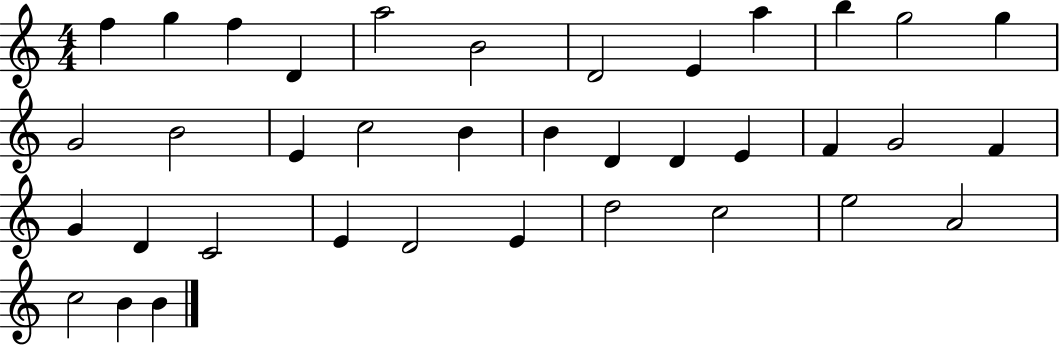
X:1
T:
M:4/4
L:1/8
K:C
f2 g2 f2 D2 | a4 B4 | D4 E2 a2 | b2 g4 g2 |
G4 B4 | E2 c4 B2 | B2 D2 D2 E2 | F2 G4 F2 |
G2 D2 C4 | E2 D4 E2 | d4 c4 | e4 A4 |
c4 B2 B2 |]